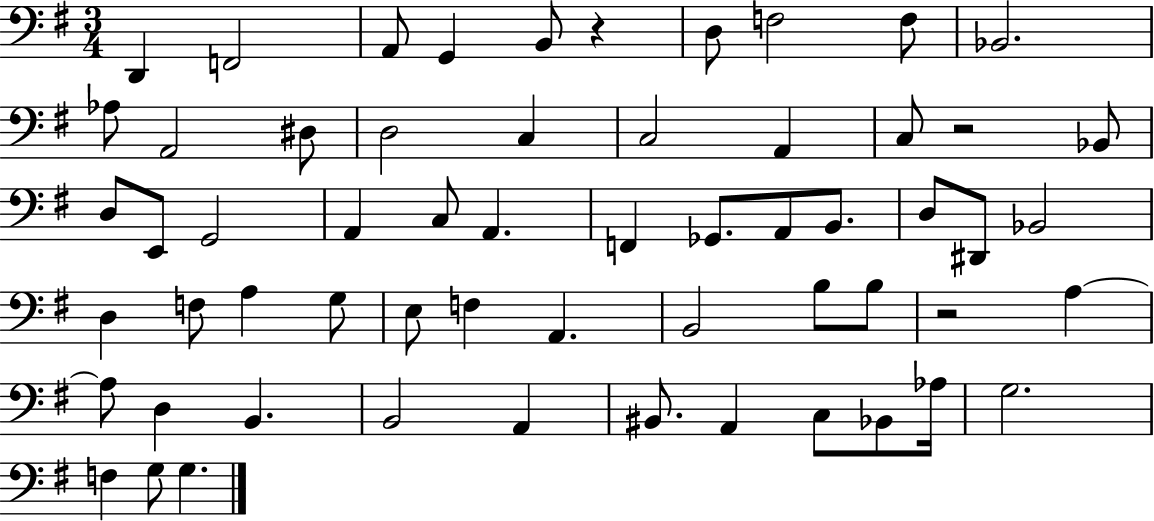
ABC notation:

X:1
T:
M:3/4
L:1/8
K:G clef=bass
D,,2 =F,,4 | A,, G,,2 B,, z2 | D, =F,4 =F, | _B,,6 |
_A, =A,,4 ^D, | D,4 C,2 | C,4 A,,2 | C, z4 _B,, |
D, E,, G,,4 | A,,2 C, A,,3 | =F,,2 _G,,3/2 A,, B,,3/2 | D, ^D,, _B,,4 |
D,2 =F, A,2 G, | E, =F,2 A,,3 | B,,4 B, B, | z4 A,2- |
A, D,2 B,,3 | B,,4 A,,2 | ^B,,3/2 A,,2 C, _B,, _A,/2 | G,6 |
=F,2 G, G,3 |]